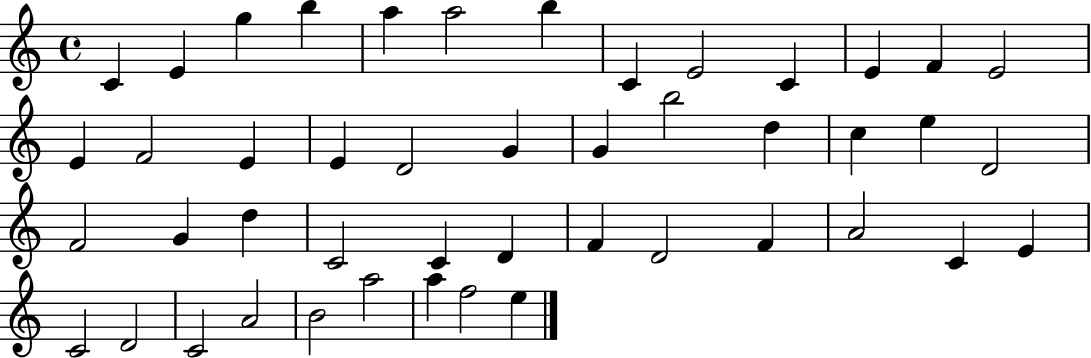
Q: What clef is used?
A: treble